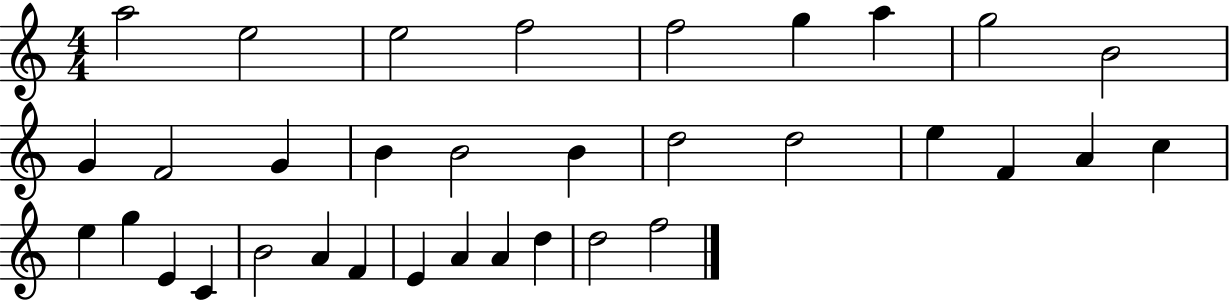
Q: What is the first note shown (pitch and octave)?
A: A5